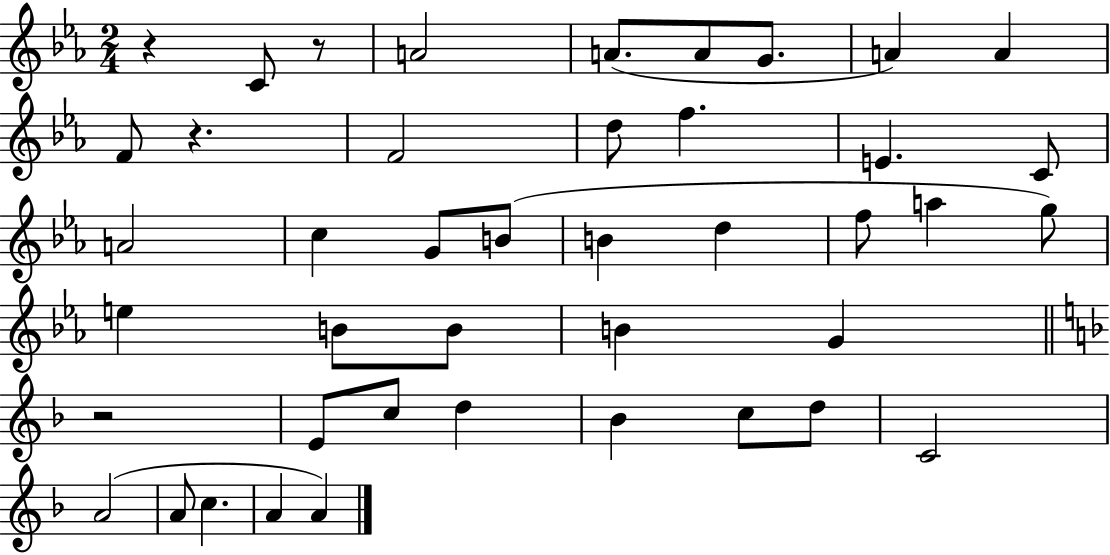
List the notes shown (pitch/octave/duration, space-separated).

R/q C4/e R/e A4/h A4/e. A4/e G4/e. A4/q A4/q F4/e R/q. F4/h D5/e F5/q. E4/q. C4/e A4/h C5/q G4/e B4/e B4/q D5/q F5/e A5/q G5/e E5/q B4/e B4/e B4/q G4/q R/h E4/e C5/e D5/q Bb4/q C5/e D5/e C4/h A4/h A4/e C5/q. A4/q A4/q